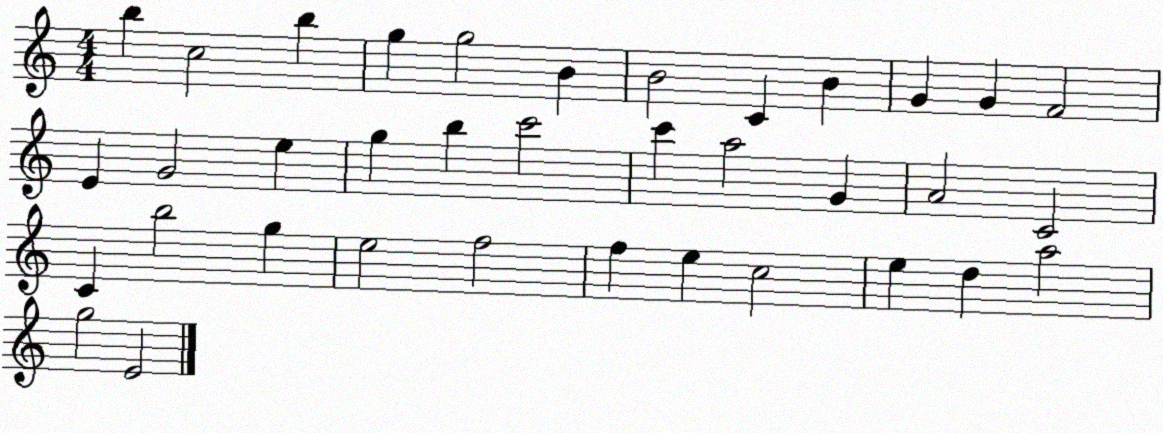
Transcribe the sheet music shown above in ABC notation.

X:1
T:
M:4/4
L:1/8
K:C
b2 c4 b2 | g2 g4 B2 | B4 C2 B2 | G2 G2 F4 |
E2 G4 e2 | g2 b2 c'4 | c'2 a4 G2 | A4 C4 |
C2 b4 g2 | e4 f4 | f2 e2 c4 | e2 d2 a4 |
g4 E4 |]